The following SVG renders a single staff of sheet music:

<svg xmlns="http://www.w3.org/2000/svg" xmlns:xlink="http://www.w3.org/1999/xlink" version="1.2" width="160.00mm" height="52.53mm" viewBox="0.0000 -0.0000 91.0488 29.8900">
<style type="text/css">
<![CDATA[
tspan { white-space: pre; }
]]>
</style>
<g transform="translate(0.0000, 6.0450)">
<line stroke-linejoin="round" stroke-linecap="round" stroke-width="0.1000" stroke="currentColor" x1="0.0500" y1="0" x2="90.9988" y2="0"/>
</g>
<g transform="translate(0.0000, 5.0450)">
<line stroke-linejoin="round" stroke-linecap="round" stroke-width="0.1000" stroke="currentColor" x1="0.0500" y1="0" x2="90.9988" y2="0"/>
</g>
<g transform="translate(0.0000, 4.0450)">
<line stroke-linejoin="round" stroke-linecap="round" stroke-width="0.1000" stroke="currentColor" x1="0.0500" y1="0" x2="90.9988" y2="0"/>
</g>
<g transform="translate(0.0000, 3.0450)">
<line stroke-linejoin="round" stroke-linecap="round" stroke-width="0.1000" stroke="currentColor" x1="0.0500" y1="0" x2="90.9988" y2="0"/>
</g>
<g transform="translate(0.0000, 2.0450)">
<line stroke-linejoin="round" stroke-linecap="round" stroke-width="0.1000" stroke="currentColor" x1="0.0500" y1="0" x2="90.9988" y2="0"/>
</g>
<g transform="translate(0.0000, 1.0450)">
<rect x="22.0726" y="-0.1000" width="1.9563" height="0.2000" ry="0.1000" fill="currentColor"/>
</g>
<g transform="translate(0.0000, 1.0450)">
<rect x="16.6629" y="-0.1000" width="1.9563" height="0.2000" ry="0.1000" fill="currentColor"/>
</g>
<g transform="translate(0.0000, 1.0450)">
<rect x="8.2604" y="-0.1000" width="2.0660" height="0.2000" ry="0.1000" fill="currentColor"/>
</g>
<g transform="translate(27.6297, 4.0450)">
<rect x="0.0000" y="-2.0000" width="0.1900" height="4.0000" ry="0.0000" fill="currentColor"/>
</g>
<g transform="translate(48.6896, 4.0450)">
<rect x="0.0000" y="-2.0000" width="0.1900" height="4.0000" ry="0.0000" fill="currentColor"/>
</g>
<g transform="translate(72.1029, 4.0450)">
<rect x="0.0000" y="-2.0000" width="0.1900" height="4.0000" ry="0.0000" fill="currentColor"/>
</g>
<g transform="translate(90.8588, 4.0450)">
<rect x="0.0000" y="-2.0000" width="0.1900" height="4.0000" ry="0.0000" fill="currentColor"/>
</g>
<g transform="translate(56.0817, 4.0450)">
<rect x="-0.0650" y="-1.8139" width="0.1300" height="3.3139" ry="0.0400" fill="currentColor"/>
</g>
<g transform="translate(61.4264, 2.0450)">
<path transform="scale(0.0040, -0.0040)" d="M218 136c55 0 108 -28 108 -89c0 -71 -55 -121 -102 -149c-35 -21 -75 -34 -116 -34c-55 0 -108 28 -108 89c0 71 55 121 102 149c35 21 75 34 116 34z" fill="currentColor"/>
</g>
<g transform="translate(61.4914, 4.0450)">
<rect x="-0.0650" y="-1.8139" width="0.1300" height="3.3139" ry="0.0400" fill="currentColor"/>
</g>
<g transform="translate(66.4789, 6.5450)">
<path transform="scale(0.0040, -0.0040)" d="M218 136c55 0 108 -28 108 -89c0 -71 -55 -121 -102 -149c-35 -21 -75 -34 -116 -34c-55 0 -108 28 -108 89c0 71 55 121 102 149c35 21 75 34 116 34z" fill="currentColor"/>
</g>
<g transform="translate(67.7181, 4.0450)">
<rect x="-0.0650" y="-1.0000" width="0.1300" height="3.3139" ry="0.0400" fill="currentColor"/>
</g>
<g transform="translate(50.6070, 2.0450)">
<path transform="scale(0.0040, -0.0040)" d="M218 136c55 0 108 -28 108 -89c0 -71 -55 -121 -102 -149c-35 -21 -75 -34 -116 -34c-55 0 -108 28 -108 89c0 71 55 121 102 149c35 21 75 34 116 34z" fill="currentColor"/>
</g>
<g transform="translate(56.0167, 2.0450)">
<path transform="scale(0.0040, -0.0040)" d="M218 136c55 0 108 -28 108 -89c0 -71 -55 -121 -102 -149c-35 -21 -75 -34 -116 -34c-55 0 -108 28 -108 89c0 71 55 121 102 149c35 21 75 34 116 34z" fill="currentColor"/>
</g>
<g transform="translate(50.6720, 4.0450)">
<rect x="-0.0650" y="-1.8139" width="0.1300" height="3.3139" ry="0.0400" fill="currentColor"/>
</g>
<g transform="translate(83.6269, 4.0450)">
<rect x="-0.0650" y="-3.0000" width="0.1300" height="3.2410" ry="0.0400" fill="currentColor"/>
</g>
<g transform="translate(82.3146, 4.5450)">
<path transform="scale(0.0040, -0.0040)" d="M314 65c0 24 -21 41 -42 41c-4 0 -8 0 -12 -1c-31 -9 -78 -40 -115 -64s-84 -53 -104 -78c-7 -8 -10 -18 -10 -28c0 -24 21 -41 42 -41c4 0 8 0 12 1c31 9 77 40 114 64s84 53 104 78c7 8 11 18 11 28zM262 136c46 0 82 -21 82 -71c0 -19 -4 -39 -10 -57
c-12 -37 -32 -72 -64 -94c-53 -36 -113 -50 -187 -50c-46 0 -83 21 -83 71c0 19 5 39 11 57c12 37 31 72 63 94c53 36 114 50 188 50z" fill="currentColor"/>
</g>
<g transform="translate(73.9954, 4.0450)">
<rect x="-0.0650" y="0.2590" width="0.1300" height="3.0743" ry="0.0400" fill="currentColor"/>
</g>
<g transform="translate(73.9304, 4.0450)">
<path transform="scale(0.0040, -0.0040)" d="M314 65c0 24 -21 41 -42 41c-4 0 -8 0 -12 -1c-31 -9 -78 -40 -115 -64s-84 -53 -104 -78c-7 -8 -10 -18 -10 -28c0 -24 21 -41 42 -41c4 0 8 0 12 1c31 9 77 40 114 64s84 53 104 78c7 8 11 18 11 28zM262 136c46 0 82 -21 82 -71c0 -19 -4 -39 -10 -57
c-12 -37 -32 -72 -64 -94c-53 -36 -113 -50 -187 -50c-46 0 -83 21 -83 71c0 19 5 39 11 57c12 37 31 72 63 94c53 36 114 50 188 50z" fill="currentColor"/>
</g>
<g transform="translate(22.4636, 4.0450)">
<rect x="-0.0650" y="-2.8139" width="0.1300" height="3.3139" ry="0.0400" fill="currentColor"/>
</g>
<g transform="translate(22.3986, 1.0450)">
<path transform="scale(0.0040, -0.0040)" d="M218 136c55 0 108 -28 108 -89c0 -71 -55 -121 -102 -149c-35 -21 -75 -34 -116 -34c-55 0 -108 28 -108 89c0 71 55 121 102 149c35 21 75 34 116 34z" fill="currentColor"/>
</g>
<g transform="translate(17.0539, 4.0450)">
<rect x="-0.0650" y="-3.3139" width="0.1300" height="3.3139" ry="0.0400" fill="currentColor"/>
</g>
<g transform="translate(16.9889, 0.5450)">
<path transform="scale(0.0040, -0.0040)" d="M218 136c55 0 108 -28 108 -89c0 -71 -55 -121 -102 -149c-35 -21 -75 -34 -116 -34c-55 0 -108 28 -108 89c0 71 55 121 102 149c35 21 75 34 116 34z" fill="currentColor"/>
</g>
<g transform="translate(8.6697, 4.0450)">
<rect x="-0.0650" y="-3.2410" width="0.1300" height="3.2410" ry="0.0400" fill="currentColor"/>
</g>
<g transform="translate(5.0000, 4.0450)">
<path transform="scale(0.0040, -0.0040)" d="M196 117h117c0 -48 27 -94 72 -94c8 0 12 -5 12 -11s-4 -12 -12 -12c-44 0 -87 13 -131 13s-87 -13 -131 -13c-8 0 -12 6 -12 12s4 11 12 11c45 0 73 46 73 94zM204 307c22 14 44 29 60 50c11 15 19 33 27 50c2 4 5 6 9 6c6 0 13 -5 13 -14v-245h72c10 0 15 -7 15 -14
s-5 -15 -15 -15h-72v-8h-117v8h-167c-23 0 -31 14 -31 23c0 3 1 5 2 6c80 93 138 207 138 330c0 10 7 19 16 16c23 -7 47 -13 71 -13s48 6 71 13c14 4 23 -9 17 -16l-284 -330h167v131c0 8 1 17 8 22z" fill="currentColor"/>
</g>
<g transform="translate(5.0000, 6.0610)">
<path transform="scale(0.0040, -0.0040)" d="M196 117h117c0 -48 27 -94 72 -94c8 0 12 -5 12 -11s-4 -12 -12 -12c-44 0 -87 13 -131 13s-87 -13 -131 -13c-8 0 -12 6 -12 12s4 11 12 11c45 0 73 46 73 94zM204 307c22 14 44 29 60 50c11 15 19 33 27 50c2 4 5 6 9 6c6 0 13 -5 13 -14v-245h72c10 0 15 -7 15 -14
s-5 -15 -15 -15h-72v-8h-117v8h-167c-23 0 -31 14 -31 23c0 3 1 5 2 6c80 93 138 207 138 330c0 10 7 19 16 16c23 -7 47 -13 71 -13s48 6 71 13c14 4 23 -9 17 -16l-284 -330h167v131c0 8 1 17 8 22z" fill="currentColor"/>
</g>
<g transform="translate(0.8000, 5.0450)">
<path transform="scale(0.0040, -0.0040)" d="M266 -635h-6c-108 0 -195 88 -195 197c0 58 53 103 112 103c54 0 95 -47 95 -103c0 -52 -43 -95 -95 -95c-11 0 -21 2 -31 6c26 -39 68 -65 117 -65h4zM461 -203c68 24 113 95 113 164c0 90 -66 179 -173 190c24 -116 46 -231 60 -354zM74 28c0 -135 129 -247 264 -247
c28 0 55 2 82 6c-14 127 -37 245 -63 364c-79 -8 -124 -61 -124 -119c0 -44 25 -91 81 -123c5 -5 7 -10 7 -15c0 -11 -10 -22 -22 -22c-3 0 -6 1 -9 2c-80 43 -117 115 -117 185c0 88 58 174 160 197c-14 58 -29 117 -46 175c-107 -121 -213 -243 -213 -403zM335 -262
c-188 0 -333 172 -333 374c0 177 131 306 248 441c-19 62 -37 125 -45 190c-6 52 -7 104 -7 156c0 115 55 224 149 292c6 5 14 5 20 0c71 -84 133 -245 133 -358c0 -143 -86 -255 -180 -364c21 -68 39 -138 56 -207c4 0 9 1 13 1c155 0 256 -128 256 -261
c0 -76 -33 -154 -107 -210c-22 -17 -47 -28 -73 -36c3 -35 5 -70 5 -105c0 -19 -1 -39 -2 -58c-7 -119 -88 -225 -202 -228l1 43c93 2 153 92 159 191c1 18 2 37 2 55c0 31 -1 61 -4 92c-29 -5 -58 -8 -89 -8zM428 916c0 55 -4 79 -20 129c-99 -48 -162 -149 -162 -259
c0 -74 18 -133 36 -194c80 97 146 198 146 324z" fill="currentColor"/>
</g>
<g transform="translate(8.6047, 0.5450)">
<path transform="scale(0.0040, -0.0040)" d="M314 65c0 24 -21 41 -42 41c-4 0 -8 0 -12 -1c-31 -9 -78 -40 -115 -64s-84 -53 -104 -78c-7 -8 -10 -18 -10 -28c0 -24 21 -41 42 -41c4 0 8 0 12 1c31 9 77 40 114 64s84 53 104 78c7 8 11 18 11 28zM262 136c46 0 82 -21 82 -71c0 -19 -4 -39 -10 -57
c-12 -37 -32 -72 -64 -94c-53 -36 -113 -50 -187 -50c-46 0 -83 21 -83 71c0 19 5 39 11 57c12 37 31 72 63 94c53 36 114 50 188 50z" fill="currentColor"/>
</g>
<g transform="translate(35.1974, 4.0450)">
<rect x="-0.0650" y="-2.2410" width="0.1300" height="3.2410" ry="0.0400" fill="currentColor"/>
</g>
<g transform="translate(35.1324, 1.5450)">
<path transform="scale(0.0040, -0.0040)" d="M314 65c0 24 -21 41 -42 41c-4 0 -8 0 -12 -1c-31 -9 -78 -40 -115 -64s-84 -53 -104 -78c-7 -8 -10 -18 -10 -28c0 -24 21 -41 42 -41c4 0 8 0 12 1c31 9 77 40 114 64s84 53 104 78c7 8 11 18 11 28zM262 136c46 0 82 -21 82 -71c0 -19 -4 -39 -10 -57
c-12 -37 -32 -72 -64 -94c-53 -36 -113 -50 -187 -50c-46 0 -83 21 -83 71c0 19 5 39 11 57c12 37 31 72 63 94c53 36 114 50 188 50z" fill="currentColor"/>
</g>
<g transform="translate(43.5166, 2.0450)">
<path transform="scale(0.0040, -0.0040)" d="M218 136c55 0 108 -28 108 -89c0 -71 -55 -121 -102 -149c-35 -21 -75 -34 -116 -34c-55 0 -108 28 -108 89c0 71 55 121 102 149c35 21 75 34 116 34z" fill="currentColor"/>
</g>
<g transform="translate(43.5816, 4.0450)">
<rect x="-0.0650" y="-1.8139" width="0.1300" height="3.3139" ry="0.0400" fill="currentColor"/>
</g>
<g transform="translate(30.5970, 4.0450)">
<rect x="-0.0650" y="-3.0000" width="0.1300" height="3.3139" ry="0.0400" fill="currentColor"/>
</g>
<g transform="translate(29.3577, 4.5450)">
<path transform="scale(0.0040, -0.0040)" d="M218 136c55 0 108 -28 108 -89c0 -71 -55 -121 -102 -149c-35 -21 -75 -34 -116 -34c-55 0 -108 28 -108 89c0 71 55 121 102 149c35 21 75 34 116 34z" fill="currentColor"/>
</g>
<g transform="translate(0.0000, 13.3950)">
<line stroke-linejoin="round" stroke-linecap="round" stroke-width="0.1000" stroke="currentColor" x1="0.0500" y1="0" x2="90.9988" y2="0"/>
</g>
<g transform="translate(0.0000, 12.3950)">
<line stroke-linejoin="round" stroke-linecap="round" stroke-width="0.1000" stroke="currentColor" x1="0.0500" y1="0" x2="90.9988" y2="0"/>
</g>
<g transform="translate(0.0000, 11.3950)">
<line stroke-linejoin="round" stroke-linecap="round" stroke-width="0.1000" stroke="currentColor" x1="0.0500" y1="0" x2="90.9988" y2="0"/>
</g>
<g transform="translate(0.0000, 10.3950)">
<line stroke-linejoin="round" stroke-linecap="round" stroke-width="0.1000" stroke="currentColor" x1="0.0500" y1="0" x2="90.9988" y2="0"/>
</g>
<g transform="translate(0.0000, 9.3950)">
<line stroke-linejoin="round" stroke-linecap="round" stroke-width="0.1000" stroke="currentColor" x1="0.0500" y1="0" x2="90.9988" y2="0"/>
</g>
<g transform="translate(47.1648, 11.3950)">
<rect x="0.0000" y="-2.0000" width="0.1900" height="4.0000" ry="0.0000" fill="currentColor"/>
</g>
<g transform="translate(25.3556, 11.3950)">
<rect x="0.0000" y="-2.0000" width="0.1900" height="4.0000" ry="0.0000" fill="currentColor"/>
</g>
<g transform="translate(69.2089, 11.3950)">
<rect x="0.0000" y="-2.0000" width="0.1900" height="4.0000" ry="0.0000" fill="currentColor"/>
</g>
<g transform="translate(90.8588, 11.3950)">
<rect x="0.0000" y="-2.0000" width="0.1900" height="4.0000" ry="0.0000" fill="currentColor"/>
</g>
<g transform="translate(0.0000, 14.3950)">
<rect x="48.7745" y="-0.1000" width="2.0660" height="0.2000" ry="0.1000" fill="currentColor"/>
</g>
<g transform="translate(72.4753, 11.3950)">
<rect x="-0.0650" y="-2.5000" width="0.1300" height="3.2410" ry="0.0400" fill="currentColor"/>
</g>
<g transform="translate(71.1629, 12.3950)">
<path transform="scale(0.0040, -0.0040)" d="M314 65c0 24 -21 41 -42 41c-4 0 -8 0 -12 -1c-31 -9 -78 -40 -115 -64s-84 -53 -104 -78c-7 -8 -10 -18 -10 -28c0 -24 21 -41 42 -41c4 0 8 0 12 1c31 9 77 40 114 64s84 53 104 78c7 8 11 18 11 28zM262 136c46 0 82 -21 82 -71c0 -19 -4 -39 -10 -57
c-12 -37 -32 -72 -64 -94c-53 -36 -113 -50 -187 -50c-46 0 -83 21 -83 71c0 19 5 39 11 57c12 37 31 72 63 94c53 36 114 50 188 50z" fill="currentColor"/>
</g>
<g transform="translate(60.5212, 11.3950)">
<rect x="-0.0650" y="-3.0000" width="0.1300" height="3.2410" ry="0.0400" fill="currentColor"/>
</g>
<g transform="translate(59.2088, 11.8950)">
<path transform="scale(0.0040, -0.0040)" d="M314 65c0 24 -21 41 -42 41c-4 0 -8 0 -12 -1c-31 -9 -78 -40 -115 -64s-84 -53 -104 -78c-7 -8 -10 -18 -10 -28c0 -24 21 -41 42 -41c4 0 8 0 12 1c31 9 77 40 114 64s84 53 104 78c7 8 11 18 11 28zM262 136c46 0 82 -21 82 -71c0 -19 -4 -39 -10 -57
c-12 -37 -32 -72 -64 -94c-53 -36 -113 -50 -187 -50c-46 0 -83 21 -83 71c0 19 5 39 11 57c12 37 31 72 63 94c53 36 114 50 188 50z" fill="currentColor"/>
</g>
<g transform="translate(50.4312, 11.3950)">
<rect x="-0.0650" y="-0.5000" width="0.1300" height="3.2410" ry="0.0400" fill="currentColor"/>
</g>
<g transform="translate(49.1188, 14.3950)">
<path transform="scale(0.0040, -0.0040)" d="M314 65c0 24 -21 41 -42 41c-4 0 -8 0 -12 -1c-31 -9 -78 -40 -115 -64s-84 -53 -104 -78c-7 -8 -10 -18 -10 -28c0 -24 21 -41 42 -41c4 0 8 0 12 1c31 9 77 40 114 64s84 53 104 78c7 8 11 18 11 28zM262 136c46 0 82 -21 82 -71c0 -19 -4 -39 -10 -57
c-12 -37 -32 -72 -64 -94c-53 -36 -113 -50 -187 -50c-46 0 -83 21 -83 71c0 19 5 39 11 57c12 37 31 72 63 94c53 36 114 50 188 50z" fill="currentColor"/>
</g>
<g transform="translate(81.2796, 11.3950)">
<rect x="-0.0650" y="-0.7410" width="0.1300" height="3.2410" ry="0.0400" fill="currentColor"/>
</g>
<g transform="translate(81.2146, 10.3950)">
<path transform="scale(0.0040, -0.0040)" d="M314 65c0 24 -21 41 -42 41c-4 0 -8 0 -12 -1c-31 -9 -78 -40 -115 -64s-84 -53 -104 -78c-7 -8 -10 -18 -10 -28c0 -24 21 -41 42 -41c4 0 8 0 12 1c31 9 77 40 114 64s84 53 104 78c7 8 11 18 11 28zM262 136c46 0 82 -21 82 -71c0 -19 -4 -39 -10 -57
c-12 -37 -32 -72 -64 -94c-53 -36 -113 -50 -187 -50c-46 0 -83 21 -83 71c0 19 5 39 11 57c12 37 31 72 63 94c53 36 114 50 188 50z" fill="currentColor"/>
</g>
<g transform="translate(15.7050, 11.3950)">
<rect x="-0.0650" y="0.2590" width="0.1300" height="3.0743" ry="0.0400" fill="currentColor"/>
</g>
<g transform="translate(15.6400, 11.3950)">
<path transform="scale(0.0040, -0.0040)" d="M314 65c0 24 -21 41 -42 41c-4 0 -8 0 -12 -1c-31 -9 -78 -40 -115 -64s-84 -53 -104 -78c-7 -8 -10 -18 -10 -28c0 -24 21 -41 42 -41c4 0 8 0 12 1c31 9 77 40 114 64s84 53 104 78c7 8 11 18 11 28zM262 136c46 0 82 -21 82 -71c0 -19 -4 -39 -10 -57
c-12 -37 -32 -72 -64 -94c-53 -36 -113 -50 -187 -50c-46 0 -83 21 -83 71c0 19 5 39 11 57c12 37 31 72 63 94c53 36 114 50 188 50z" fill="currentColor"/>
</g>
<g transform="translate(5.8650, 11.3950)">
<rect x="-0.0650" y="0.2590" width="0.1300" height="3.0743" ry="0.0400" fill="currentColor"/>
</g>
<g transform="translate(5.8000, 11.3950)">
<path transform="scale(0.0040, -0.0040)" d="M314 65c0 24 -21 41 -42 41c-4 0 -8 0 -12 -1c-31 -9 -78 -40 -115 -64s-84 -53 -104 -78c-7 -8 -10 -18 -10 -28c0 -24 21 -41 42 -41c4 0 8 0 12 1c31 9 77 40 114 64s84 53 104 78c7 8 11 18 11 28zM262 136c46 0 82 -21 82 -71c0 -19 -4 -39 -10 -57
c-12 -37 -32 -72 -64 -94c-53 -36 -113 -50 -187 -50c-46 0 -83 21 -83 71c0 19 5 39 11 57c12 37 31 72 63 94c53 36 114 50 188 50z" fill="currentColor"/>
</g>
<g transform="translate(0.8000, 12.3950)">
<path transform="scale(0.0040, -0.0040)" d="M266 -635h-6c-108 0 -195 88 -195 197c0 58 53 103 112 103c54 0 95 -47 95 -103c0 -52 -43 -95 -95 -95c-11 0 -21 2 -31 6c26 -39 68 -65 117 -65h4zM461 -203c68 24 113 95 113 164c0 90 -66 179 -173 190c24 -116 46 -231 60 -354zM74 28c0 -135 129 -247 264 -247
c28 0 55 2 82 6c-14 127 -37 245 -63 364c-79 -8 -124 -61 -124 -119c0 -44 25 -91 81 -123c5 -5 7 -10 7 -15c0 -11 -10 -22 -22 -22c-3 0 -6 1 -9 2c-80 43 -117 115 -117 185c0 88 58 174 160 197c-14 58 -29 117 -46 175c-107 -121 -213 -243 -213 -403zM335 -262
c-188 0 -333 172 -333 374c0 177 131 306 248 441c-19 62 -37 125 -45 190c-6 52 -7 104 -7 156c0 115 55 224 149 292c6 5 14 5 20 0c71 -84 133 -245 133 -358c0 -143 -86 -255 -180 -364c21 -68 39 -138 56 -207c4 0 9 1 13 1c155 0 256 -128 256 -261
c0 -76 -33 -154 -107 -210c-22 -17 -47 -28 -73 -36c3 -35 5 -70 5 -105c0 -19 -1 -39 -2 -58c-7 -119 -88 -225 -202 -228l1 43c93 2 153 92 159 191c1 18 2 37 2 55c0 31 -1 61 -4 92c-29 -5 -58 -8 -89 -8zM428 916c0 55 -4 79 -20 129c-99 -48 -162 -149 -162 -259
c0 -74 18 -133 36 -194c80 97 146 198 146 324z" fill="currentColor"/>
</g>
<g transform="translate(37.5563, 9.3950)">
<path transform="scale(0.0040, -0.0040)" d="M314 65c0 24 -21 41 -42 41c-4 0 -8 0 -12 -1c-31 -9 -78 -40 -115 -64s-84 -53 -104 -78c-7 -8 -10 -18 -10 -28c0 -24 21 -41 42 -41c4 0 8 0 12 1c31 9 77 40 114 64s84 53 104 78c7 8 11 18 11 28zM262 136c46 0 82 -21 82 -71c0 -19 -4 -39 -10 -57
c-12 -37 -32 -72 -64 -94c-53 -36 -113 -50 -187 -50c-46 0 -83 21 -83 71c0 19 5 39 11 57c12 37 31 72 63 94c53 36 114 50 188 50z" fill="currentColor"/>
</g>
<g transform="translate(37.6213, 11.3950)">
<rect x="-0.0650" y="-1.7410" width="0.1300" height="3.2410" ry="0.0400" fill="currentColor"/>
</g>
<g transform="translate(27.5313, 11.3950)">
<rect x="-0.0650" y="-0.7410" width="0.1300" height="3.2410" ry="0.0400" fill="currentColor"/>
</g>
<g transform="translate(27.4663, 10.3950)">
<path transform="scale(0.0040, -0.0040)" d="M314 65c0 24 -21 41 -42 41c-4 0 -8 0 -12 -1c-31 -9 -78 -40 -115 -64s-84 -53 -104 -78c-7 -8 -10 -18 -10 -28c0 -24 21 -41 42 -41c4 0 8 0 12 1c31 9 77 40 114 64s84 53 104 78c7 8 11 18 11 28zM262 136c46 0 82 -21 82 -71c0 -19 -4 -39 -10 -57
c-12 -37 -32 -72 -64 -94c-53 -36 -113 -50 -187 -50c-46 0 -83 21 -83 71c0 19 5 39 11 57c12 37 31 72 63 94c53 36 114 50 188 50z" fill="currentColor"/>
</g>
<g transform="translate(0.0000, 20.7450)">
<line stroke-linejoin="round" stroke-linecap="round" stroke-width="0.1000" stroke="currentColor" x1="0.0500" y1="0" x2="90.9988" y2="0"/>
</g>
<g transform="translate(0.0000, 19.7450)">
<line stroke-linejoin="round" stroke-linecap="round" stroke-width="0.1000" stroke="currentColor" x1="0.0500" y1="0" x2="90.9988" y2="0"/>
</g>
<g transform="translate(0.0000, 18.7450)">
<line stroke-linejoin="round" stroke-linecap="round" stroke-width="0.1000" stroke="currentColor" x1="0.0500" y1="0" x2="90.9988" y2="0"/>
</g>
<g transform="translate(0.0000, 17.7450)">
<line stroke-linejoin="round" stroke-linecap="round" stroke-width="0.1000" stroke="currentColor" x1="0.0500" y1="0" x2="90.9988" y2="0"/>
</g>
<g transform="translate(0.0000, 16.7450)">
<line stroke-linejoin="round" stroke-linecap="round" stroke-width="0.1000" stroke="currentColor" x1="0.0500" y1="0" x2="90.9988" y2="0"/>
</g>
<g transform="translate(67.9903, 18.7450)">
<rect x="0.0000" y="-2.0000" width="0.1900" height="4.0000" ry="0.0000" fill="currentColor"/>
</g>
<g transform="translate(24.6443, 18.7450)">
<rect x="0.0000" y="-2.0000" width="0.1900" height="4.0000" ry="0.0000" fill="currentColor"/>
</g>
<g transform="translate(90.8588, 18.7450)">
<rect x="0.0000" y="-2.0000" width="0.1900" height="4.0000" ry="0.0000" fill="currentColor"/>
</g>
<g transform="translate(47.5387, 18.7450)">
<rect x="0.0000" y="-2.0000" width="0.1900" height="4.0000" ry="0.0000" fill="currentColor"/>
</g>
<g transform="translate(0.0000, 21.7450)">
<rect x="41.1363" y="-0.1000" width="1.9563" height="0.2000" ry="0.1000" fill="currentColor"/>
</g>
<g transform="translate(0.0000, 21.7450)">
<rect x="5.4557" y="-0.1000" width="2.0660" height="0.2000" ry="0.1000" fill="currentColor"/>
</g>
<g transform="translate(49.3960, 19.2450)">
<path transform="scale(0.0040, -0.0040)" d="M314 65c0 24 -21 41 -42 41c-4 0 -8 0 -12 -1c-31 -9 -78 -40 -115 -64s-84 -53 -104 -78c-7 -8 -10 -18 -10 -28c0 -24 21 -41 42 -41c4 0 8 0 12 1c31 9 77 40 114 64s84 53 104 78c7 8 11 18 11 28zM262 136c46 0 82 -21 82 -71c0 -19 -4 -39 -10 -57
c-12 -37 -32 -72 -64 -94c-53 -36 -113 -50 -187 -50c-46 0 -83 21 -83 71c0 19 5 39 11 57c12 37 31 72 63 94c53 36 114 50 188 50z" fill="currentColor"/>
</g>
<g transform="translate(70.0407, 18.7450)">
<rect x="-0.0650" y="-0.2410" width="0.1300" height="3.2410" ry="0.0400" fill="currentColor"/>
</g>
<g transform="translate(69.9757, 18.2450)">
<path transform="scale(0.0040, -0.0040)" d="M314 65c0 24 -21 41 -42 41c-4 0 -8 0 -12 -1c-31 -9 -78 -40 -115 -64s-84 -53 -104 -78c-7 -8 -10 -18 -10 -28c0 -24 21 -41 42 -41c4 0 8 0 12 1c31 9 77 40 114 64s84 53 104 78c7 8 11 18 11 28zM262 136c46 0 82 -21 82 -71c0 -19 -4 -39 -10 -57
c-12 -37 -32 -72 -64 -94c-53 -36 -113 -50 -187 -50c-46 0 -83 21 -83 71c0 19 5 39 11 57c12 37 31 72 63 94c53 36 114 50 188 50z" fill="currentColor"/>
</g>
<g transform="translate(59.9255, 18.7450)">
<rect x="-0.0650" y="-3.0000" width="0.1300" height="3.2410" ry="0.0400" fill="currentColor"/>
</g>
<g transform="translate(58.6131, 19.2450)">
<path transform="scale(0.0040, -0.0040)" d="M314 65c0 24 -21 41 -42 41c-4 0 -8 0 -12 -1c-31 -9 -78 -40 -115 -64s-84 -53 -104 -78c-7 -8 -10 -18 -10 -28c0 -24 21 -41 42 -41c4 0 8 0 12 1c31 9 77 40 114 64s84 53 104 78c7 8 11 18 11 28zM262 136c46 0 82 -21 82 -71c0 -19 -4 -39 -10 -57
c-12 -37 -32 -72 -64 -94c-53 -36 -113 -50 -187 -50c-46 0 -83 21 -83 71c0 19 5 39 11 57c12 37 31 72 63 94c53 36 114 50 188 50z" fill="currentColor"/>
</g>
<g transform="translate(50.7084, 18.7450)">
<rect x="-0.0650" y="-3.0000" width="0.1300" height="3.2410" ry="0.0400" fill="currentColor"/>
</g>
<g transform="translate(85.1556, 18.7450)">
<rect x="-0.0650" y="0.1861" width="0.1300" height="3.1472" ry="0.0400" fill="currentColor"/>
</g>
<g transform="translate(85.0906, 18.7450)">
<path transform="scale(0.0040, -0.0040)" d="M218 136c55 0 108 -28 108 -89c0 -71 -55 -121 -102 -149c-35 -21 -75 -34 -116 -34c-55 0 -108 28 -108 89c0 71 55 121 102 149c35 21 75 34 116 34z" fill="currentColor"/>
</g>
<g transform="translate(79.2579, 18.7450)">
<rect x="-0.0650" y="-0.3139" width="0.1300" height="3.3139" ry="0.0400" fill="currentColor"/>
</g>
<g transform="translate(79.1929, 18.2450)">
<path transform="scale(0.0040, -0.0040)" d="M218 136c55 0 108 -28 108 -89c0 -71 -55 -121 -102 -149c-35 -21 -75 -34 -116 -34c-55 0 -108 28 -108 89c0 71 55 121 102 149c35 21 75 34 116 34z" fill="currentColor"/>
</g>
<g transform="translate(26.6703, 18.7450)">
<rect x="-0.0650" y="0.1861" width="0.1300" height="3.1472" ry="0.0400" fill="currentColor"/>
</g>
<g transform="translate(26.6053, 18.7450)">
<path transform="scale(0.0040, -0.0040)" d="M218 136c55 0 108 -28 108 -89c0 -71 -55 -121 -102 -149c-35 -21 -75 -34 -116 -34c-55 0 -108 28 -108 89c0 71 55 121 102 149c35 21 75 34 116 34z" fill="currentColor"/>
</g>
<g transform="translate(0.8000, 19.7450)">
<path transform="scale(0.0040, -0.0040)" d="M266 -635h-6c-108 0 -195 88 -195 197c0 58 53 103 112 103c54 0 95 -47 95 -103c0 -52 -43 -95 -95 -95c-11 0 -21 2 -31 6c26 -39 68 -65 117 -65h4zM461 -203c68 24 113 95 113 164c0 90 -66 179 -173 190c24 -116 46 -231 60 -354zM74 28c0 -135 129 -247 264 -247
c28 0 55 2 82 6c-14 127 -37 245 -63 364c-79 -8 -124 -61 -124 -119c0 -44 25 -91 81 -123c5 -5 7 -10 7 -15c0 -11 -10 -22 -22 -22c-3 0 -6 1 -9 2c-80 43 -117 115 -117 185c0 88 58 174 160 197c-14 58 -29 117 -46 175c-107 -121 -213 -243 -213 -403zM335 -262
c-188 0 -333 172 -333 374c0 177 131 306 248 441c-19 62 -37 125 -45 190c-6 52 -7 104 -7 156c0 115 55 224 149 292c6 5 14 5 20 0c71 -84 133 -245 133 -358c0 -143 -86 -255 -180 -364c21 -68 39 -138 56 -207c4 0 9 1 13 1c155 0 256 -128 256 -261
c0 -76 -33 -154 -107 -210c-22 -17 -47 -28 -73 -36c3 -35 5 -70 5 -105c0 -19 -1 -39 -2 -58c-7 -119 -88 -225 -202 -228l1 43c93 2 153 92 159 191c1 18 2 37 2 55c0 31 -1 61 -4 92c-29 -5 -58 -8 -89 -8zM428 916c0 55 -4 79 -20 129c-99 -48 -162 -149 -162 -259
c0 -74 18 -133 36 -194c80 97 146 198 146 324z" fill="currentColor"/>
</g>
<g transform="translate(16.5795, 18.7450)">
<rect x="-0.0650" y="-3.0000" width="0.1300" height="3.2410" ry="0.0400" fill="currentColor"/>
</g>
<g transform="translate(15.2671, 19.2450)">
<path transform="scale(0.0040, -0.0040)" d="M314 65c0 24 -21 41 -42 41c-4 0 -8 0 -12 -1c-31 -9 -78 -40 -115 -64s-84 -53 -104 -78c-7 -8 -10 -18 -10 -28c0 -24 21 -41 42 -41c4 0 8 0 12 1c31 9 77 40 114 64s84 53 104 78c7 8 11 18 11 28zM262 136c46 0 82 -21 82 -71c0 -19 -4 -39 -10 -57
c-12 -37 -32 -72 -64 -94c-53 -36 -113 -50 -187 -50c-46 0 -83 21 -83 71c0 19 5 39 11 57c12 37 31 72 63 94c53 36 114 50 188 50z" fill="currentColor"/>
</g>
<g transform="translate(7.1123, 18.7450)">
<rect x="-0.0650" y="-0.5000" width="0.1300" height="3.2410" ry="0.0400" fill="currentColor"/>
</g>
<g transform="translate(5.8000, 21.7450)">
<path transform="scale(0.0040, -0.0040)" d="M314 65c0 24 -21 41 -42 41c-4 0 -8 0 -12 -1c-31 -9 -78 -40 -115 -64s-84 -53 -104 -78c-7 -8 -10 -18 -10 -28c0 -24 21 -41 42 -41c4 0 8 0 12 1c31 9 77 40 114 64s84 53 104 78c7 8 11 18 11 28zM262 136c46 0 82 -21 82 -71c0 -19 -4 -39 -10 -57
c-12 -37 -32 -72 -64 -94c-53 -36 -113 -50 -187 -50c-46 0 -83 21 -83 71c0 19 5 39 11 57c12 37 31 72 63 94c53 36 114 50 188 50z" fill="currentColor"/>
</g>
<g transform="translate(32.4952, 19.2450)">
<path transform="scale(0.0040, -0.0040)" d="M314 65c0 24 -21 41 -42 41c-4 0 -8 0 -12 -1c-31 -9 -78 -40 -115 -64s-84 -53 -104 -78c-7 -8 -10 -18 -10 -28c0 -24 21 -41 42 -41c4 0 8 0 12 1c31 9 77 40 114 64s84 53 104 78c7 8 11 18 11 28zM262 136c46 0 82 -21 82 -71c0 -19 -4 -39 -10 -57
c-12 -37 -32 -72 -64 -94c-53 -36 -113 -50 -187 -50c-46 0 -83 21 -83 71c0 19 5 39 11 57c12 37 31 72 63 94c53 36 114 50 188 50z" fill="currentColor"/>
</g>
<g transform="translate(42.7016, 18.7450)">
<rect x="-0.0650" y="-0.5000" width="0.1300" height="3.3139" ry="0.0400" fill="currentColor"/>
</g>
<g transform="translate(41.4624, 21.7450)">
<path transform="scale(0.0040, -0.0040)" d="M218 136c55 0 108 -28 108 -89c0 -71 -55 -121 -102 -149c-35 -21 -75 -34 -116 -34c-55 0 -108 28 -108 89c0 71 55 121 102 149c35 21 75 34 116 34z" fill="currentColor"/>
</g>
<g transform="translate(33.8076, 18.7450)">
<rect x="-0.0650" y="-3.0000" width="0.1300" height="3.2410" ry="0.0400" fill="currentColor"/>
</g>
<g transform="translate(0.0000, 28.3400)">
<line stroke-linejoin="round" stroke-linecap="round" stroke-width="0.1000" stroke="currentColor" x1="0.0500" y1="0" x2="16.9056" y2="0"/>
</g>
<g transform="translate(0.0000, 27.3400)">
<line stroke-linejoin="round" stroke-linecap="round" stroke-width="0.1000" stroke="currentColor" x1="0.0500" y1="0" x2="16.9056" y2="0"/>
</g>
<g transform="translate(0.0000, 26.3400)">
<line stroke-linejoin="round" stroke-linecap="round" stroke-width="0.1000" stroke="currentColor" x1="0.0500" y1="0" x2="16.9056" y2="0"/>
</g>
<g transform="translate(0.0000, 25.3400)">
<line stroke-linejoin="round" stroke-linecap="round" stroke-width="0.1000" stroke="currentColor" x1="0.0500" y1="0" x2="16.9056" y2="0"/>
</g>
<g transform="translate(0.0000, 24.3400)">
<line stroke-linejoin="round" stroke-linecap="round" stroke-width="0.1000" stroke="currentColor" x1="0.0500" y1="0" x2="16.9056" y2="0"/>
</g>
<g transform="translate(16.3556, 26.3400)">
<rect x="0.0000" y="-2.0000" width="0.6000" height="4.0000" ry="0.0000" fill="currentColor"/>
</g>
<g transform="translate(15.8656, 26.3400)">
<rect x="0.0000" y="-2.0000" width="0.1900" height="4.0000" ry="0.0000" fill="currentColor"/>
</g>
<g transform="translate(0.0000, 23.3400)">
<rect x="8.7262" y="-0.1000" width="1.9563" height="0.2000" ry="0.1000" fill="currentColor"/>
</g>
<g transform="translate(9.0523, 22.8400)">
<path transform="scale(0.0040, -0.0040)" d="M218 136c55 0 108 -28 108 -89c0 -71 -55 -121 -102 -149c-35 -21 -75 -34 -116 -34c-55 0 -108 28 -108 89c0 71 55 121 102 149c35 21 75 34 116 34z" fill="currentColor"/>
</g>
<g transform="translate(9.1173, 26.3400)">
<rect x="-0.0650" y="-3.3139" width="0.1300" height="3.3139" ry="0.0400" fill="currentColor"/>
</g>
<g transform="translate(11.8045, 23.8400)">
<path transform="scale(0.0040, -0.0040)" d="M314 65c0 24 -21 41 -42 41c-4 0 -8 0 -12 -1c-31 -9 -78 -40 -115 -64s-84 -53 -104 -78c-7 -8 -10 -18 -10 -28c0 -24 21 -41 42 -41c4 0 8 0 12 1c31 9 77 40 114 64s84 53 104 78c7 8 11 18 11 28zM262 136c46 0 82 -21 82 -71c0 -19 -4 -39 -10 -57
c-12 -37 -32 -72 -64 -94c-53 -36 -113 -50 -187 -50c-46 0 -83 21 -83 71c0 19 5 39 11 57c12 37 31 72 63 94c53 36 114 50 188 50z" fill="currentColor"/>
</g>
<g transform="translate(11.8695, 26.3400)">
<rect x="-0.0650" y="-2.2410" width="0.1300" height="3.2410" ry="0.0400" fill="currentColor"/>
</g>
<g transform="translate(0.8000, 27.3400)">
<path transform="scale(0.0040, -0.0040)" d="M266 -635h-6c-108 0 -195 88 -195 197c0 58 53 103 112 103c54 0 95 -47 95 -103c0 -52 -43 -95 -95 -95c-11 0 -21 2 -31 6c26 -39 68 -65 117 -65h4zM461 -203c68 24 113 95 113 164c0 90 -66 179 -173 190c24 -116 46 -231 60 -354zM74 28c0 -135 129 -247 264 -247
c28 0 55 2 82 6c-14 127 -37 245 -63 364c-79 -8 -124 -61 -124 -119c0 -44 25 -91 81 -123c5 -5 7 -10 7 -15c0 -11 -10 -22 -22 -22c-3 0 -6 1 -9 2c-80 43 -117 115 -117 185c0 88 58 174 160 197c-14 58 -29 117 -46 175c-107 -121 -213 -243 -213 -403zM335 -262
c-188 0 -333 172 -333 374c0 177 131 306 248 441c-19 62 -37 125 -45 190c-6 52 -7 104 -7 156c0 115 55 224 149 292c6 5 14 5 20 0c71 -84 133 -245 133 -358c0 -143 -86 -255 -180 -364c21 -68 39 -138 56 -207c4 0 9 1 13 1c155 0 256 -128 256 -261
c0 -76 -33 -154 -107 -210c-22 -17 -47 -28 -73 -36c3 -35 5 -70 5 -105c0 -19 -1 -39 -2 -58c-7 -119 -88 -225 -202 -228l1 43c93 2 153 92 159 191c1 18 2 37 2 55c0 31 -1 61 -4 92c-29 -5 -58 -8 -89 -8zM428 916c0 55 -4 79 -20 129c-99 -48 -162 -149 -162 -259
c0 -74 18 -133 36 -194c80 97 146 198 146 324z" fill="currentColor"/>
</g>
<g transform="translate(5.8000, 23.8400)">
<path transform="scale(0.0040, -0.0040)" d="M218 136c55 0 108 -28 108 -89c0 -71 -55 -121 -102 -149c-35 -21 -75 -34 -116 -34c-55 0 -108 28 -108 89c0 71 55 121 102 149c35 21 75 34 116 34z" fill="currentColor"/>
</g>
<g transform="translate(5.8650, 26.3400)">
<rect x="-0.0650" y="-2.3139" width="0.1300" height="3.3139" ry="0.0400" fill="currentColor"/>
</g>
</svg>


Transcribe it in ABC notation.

X:1
T:
M:4/4
L:1/8
K:C
b4 b2 a2 | A2 g4 f2 | f2 f2 f2 D2 | B4 A4 |
B4 B4 | d4 f4 | C4 A4 | G4 d4 |
C4 A4 | B2 A4 C2 | A4 A4 | c4 c2 B2 |
g2 b2 g4 |]